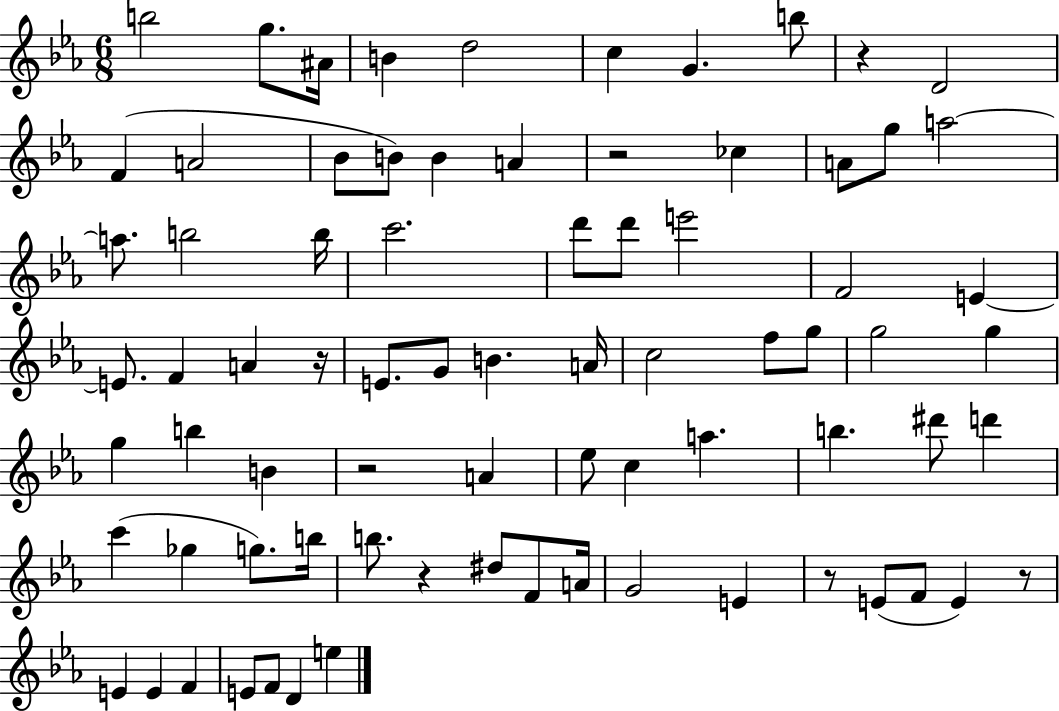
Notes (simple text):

B5/h G5/e. A#4/s B4/q D5/h C5/q G4/q. B5/e R/q D4/h F4/q A4/h Bb4/e B4/e B4/q A4/q R/h Cb5/q A4/e G5/e A5/h A5/e. B5/h B5/s C6/h. D6/e D6/e E6/h F4/h E4/q E4/e. F4/q A4/q R/s E4/e. G4/e B4/q. A4/s C5/h F5/e G5/e G5/h G5/q G5/q B5/q B4/q R/h A4/q Eb5/e C5/q A5/q. B5/q. D#6/e D6/q C6/q Gb5/q G5/e. B5/s B5/e. R/q D#5/e F4/e A4/s G4/h E4/q R/e E4/e F4/e E4/q R/e E4/q E4/q F4/q E4/e F4/e D4/q E5/q